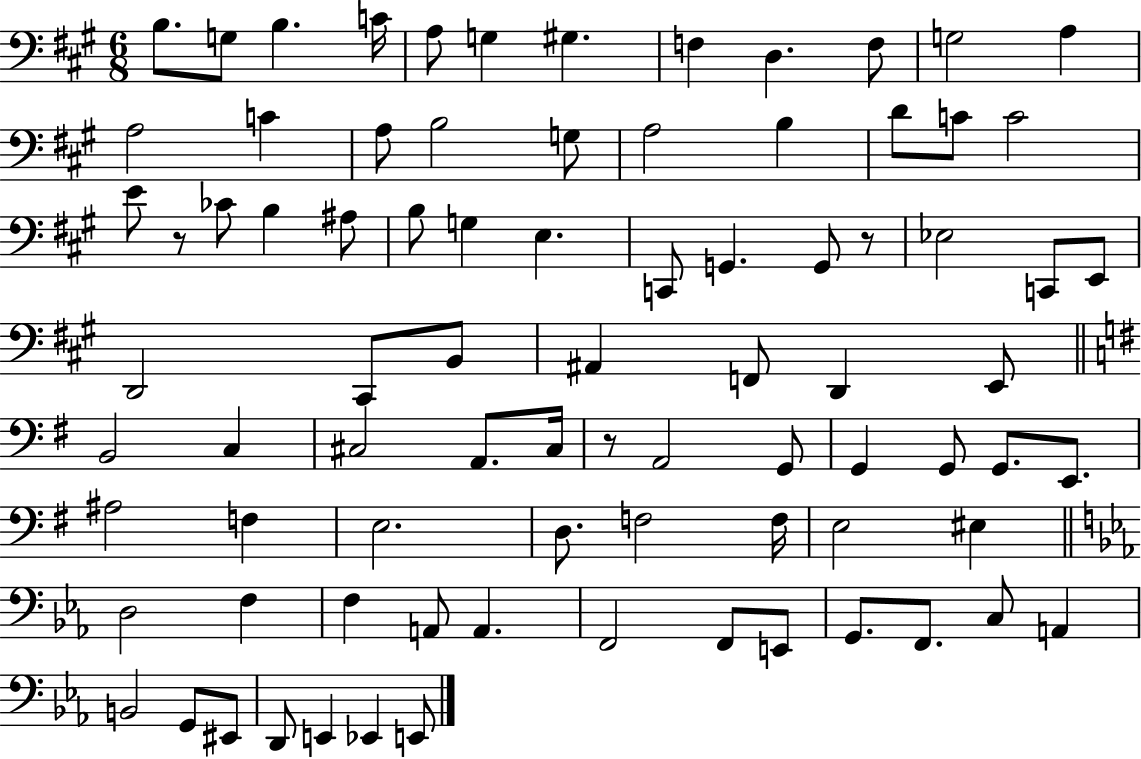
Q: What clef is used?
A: bass